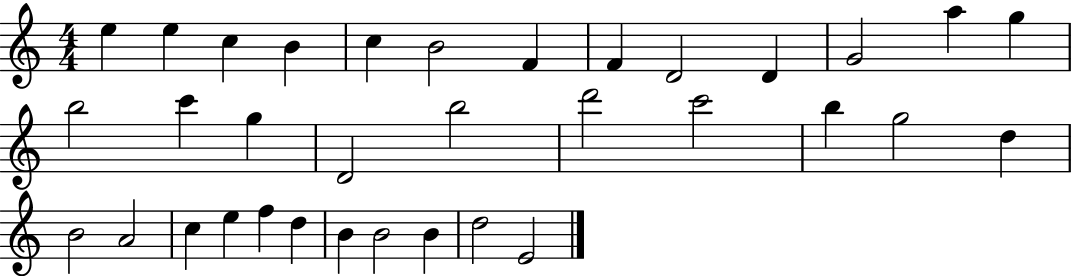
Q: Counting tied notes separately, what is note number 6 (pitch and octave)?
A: B4